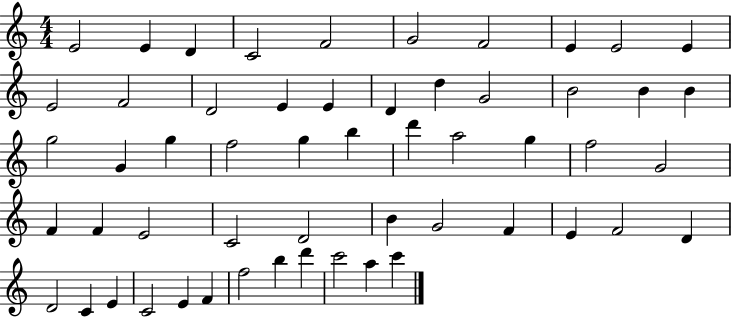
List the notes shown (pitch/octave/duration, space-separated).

E4/h E4/q D4/q C4/h F4/h G4/h F4/h E4/q E4/h E4/q E4/h F4/h D4/h E4/q E4/q D4/q D5/q G4/h B4/h B4/q B4/q G5/h G4/q G5/q F5/h G5/q B5/q D6/q A5/h G5/q F5/h G4/h F4/q F4/q E4/h C4/h D4/h B4/q G4/h F4/q E4/q F4/h D4/q D4/h C4/q E4/q C4/h E4/q F4/q F5/h B5/q D6/q C6/h A5/q C6/q